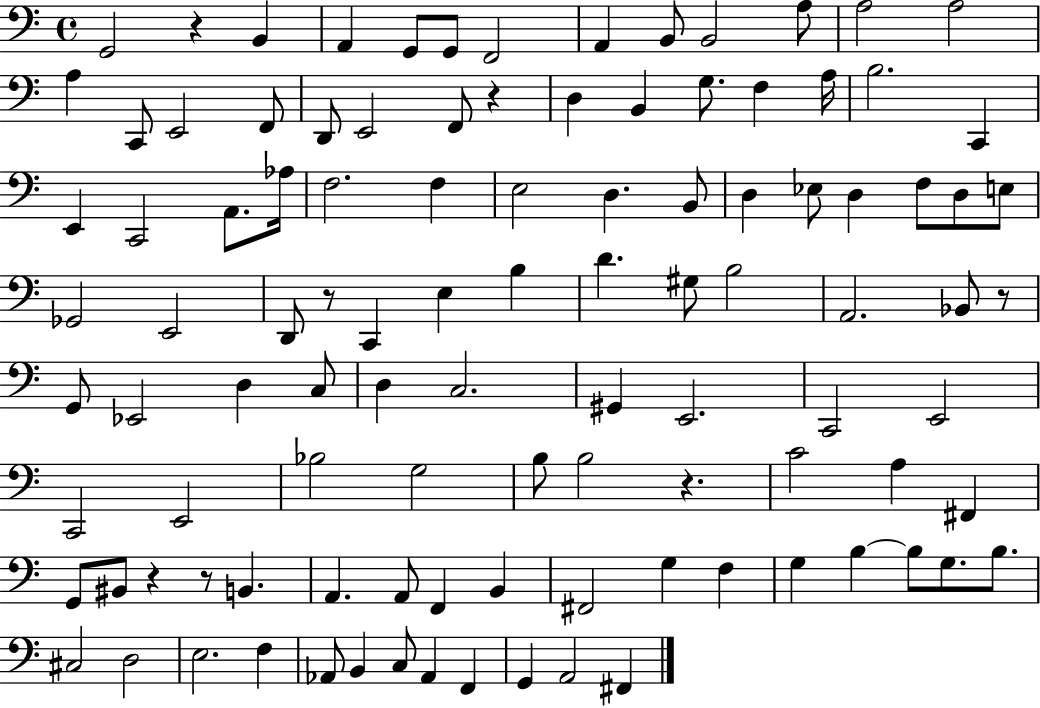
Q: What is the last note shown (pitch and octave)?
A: F#2